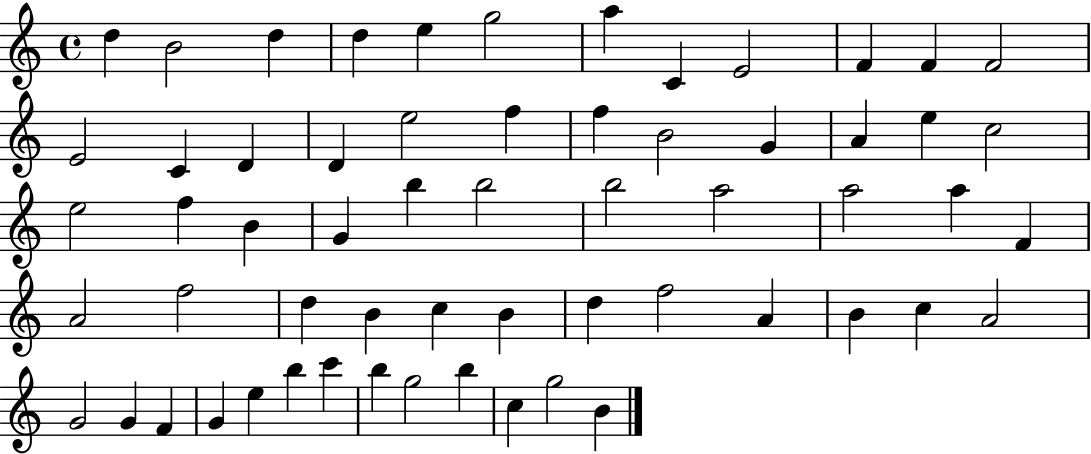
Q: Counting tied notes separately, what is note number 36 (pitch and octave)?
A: A4